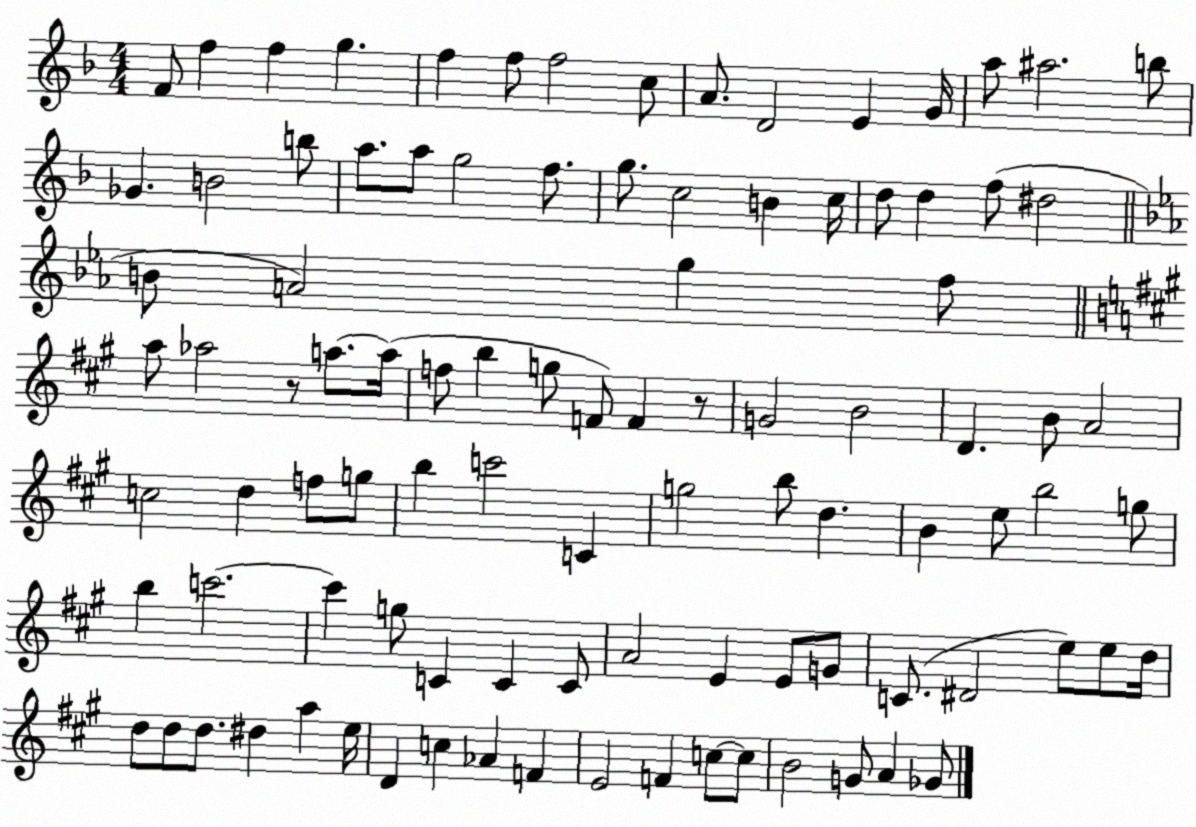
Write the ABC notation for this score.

X:1
T:
M:4/4
L:1/8
K:F
F f2 f2 g3 | f2 f f4 c | A3/2 D4 E2 G/2 | a ^a6 =b |
_G3 =B4 =b | a3/2 a g4 f3/2 | g3/2 c4 =B2 c/2 | d d2 (f ^d4 ||
K:Eb
=B =A4) g2 f ||
K:A
a _a4 z =a3/2- (=a/2 | =f b2 =g =F) =F2 z | =G4 B4 | D3 B A4 |
=c4 d2 =f =g | b2 =c'4 =C2 | =g4 b d3 | B2 e b4 =g |
b2 =c'6- | =c'2 =g =C2 =C2 =C | A4 E2 E =G | (=C3/2 ^D4 e) e =d/2 |
d d d3/2 ^d2 a2 e/2 | D2 =c2 _A2 =F2 | E4 =F2 =c- =c | B4 =G A2 _G |]